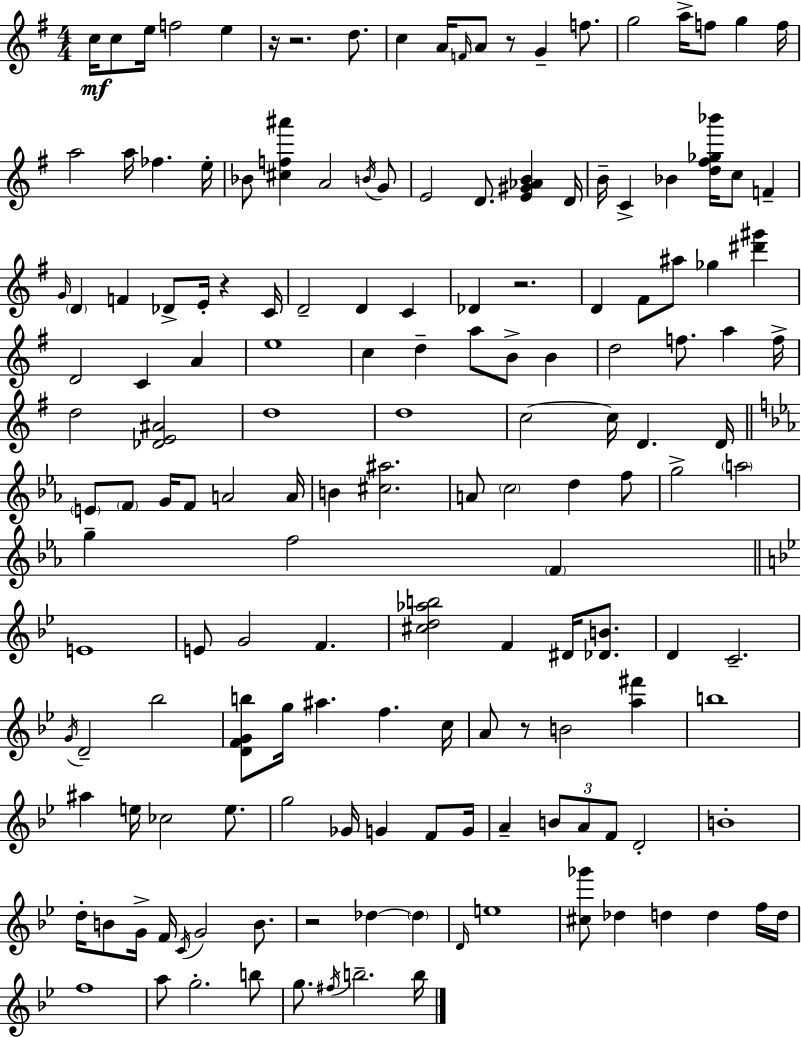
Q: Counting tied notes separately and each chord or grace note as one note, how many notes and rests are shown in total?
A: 158